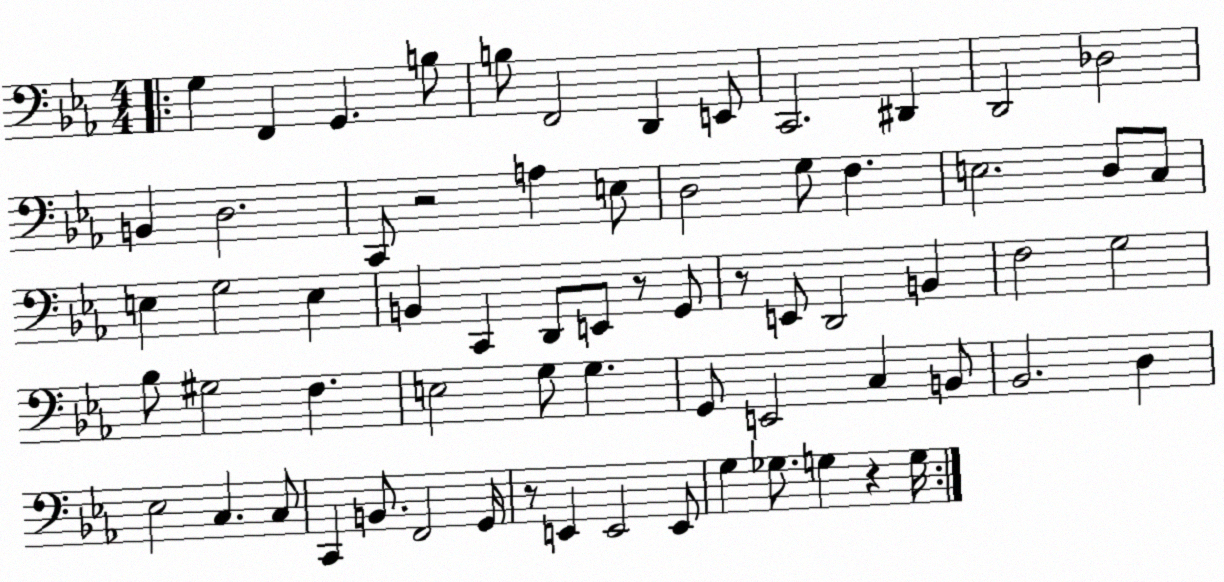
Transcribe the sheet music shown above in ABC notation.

X:1
T:
M:4/4
L:1/8
K:Eb clef=bass
|: G,2 F,,2 G,,3 =B, | =B, F,,4 D,,2 =E,, | C,,6 ^D,,2 | D,,4 _D,4 |
=B,,2 D,6 | C,, z4 =A,2 =E, | D,4 G, F,3 | =E,6 D, C, |
=E,2 G,4 =E,2 | =B,,2 C,,2 D,, =E,, z G,, | z =E,, D,,4 =B,,2 | F,4 G,4 |
B, ^G,4 F,3 | =E,4 G, G,3 | G,, =E,,4 C,2 =B,, | B,,6 D,2 |
E,4 C,3 C, | C,,2 =B,,3/2 F,,4 G,,/2 | z =E,,2 =E,,4 =E,, | G,2 _G,3/2 =G,2 z2 =G,/2 :|